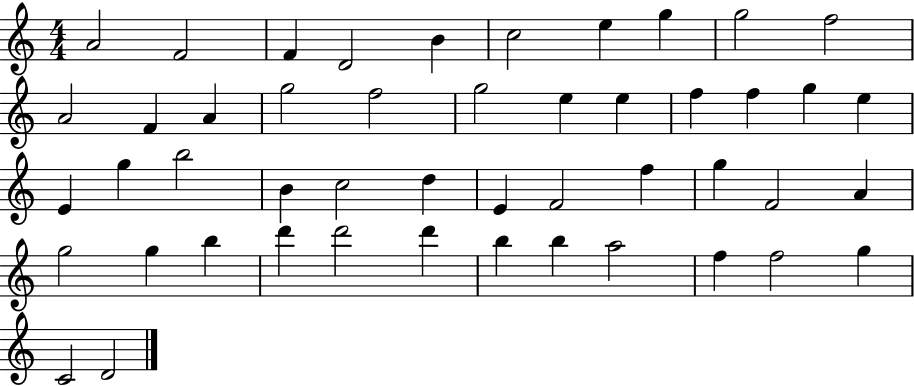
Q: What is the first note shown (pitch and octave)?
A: A4